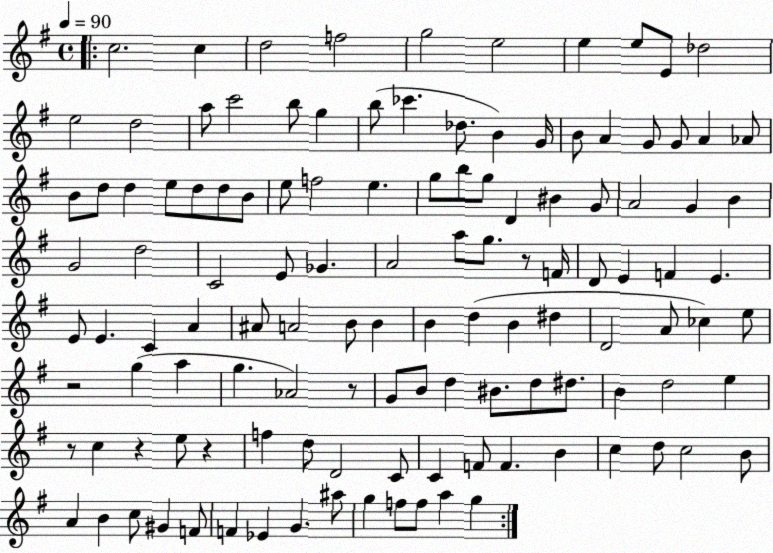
X:1
T:
M:C
L:1/8
Q:1/4=90
K:G
|: c6 c2 | d4 =f4 | g4 e4 | e2 e E _d4 |
e4 d4 | a c'4 b g2 | (b _c'3 _d3/2 B2) G/2 | B A2 G G A2 _A |
B d d2 e d d B | e =f4 e3 | g b g D2 ^B2 G | A4 G2 B2 |
G4 d4 | C4 E _G3 | A4 a g3/2 z =F/2 | D E2 =F2 E3 |
E E3 C2 A2 | ^A =A4 B B2 | B2 (d2 B2 ^d2 | D4 A _c2) e |
z4 (g2 a2 | g3 _A4) z | G B d2 ^B3/2 d ^d3/2 | B2 d4 e2 |
z c2 z2 e z2 | =f2 d D4 C | C2 =F =F3 B2 | c2 d c4 B |
A2 B2 c ^G2 =F | =F2 _E2 G3 ^a | g2 =f =f a2 g2 :|